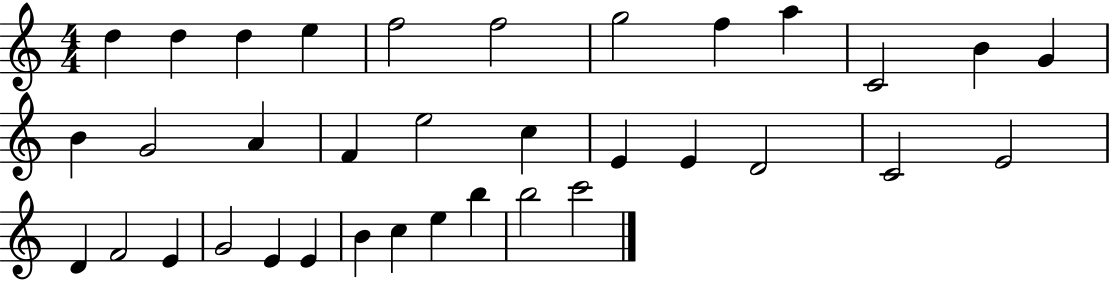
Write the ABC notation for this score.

X:1
T:
M:4/4
L:1/8
K:C
d2 d2 d2 e2 | f4 f4 | g4 f2 a2 | C4 B2 G2 |
B2 G4 A2 | F2 e4 c2 | E2 E2 D4 | C4 E4 |
D2 F4 E2 | G4 E2 E2 | B2 c2 e2 b2 | b4 c'4 |]